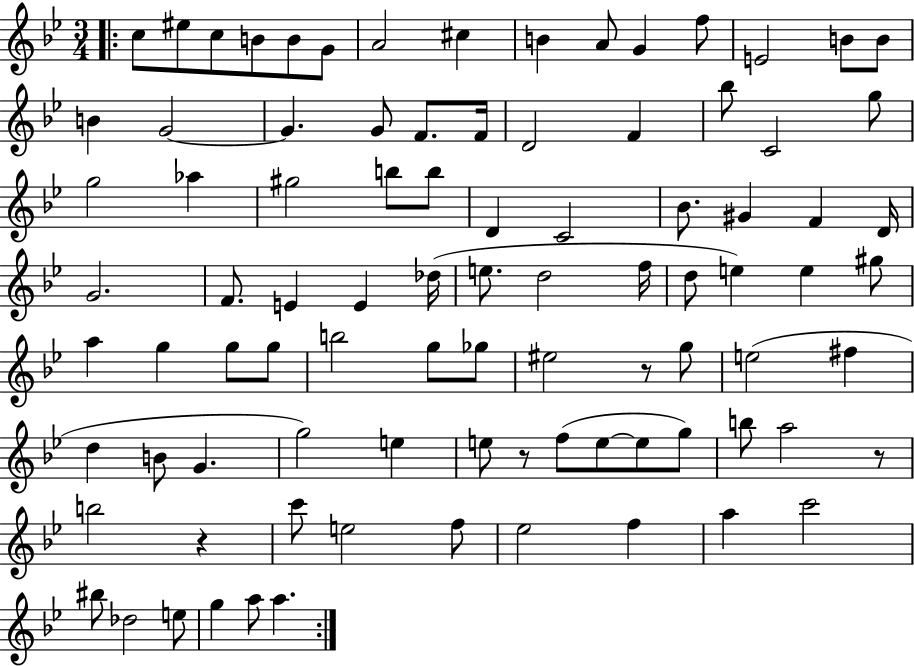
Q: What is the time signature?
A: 3/4